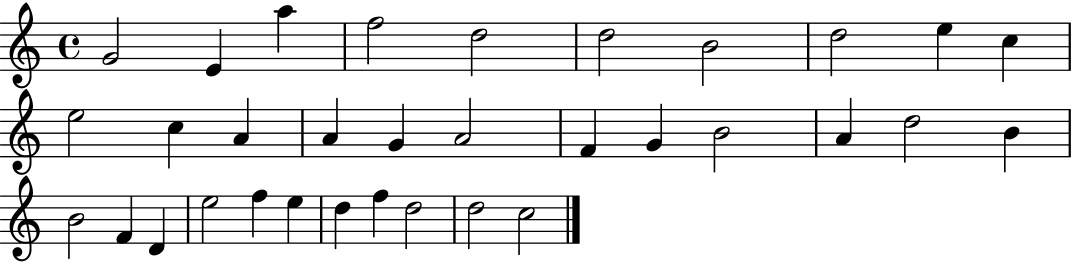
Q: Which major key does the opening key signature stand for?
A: C major